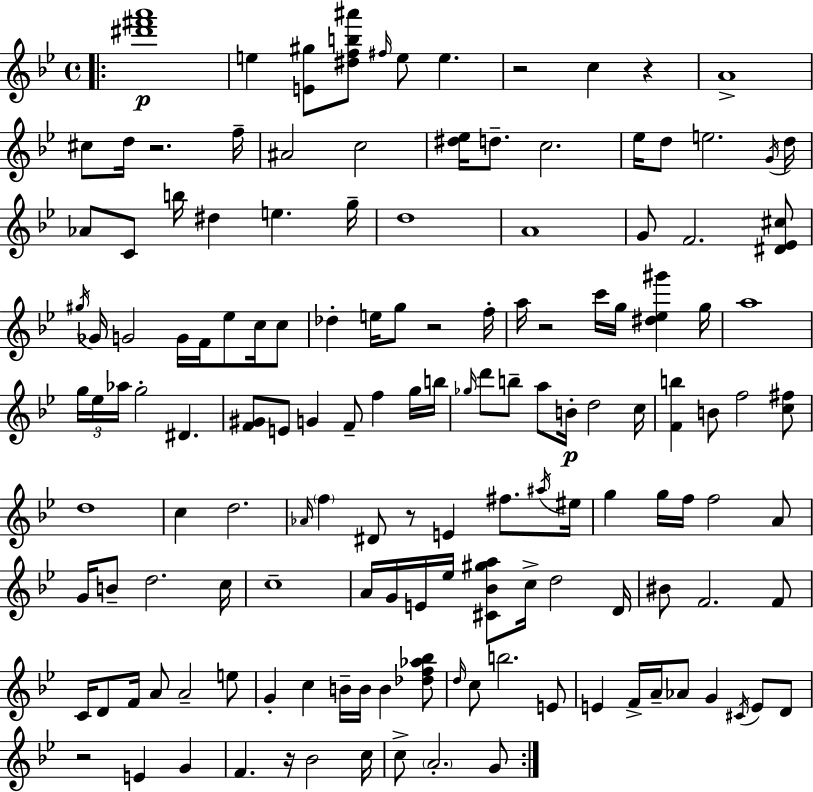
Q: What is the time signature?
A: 4/4